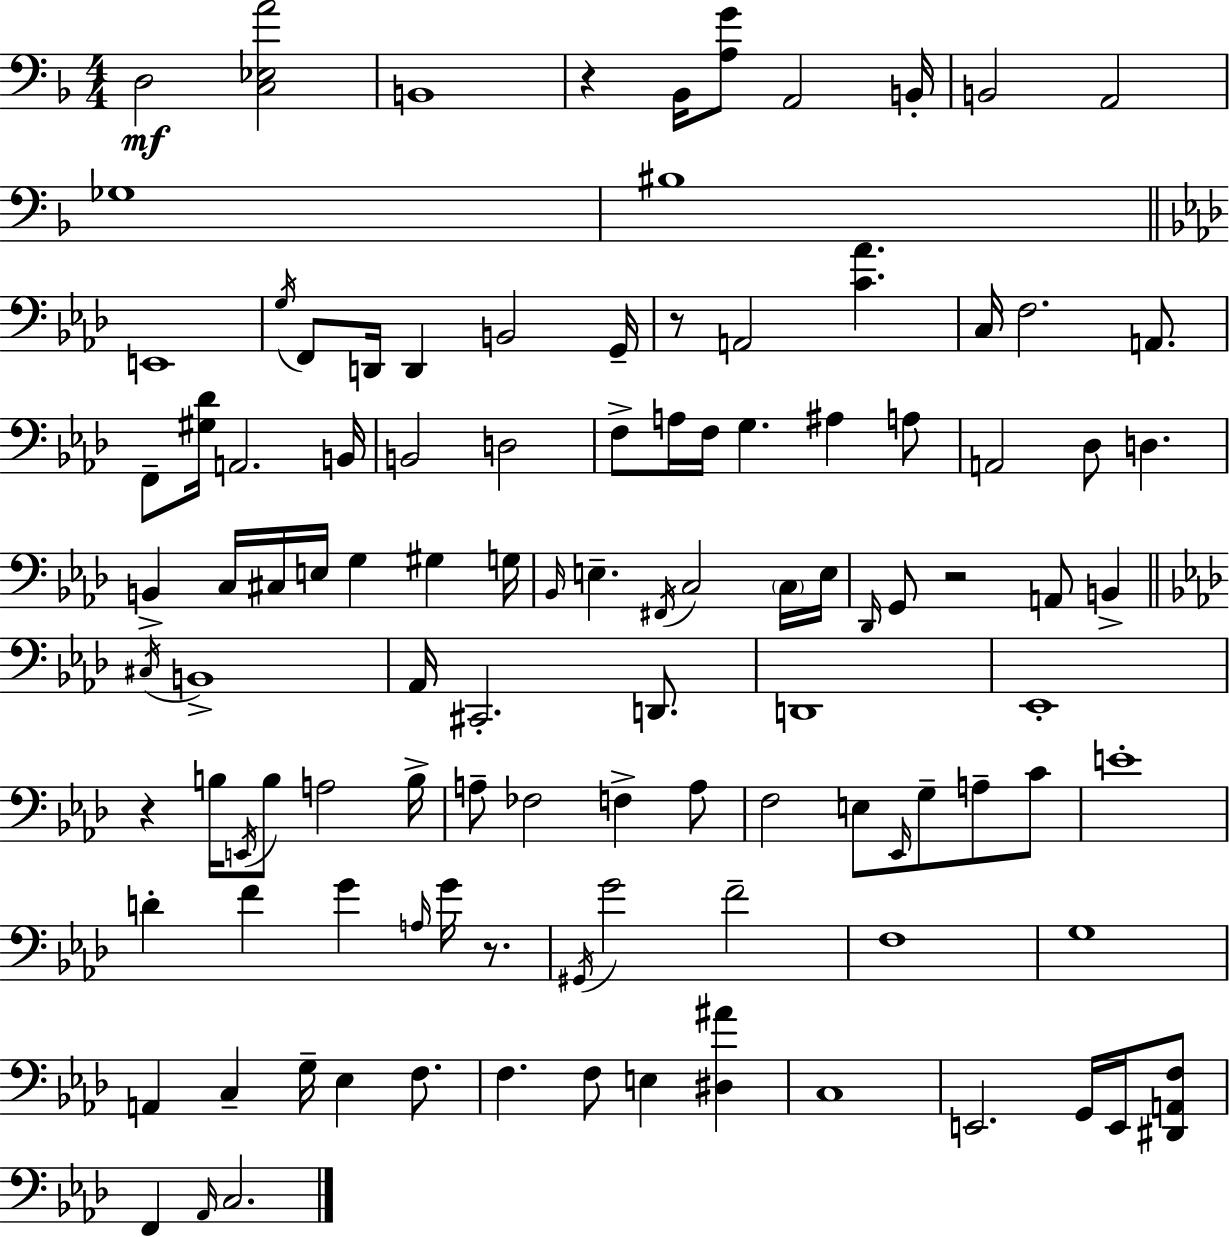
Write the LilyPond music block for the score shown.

{
  \clef bass
  \numericTimeSignature
  \time 4/4
  \key f \major
  d2\mf <c ees a'>2 | b,1 | r4 bes,16 <a g'>8 a,2 b,16-. | b,2 a,2 | \break ges1 | bis1 | \bar "||" \break \key f \minor e,1 | \acciaccatura { g16 } f,8 d,16 d,4 b,2 g,16-- | r8 a,2 <c' aes'>4. | c16 f2. a,8. | \break f,8-- <gis des'>16 a,2. b,16 | b,2 d2 | f8-> a16 f16 g4. ais4 a8 | a,2 des8 d4. | \break b,4-> c16 cis16 e16 g4 gis4 g16 | \grace { bes,16 } e4.-- \acciaccatura { fis,16 } c2 \parenthesize c16 e16 | \grace { des,16 } g,8 r2 a,8 b,4-> | \bar "||" \break \key aes \major \acciaccatura { cis16 } b,1-> | aes,16 cis,2.-. d,8. | d,1 | ees,1-. | \break r4 b16 \acciaccatura { e,16 } b8 a2 b16-> | a8-- fes2 f4-> a8 | f2 e8 \grace { ees,16 } g8-- a8-- c'8 | e'1-. | \break d'4-. f'4 g'4 \grace { a16 } g'16 r8. | \acciaccatura { gis,16 } g'2 f'2-- | f1 | g1 | \break a,4 c4-- g16-- ees4 f8. | f4. f8 e4 <dis ais'>4 | c1 | e,2. g,16 e,16 <dis, a, f>8 | \break f,4 \grace { aes,16 } c2. | \bar "|."
}